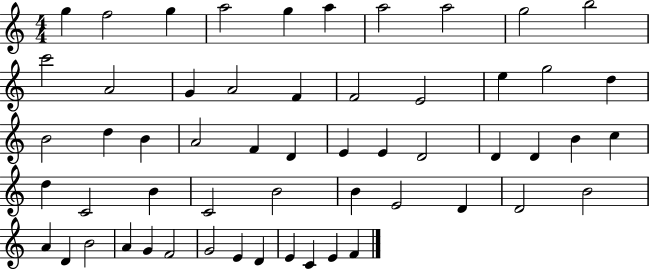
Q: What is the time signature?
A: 4/4